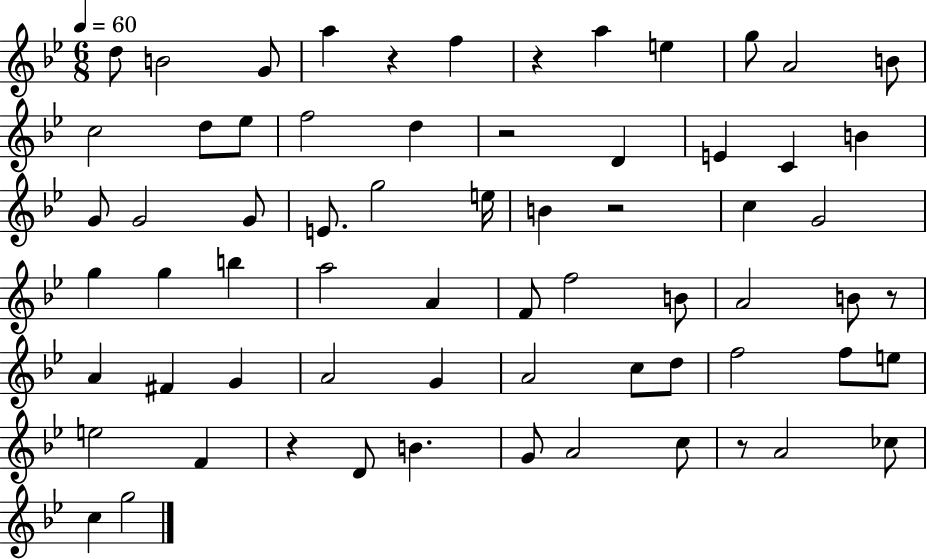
{
  \clef treble
  \numericTimeSignature
  \time 6/8
  \key bes \major
  \tempo 4 = 60
  d''8 b'2 g'8 | a''4 r4 f''4 | r4 a''4 e''4 | g''8 a'2 b'8 | \break c''2 d''8 ees''8 | f''2 d''4 | r2 d'4 | e'4 c'4 b'4 | \break g'8 g'2 g'8 | e'8. g''2 e''16 | b'4 r2 | c''4 g'2 | \break g''4 g''4 b''4 | a''2 a'4 | f'8 f''2 b'8 | a'2 b'8 r8 | \break a'4 fis'4 g'4 | a'2 g'4 | a'2 c''8 d''8 | f''2 f''8 e''8 | \break e''2 f'4 | r4 d'8 b'4. | g'8 a'2 c''8 | r8 a'2 ces''8 | \break c''4 g''2 | \bar "|."
}